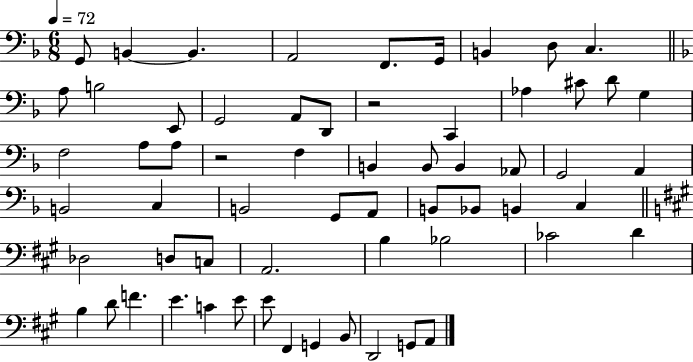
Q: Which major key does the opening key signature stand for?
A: F major